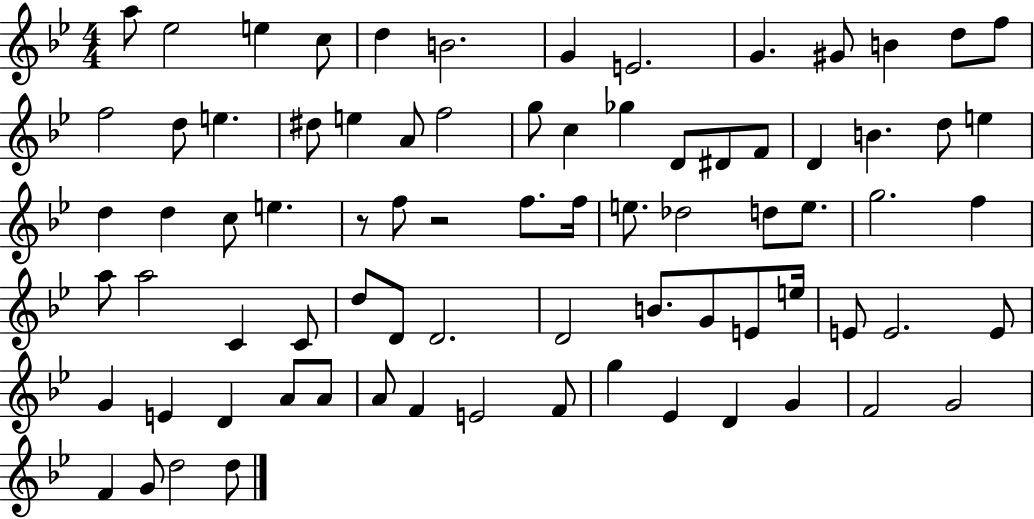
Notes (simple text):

A5/e Eb5/h E5/q C5/e D5/q B4/h. G4/q E4/h. G4/q. G#4/e B4/q D5/e F5/e F5/h D5/e E5/q. D#5/e E5/q A4/e F5/h G5/e C5/q Gb5/q D4/e D#4/e F4/e D4/q B4/q. D5/e E5/q D5/q D5/q C5/e E5/q. R/e F5/e R/h F5/e. F5/s E5/e. Db5/h D5/e E5/e. G5/h. F5/q A5/e A5/h C4/q C4/e D5/e D4/e D4/h. D4/h B4/e. G4/e E4/e E5/s E4/e E4/h. E4/e G4/q E4/q D4/q A4/e A4/e A4/e F4/q E4/h F4/e G5/q Eb4/q D4/q G4/q F4/h G4/h F4/q G4/e D5/h D5/e